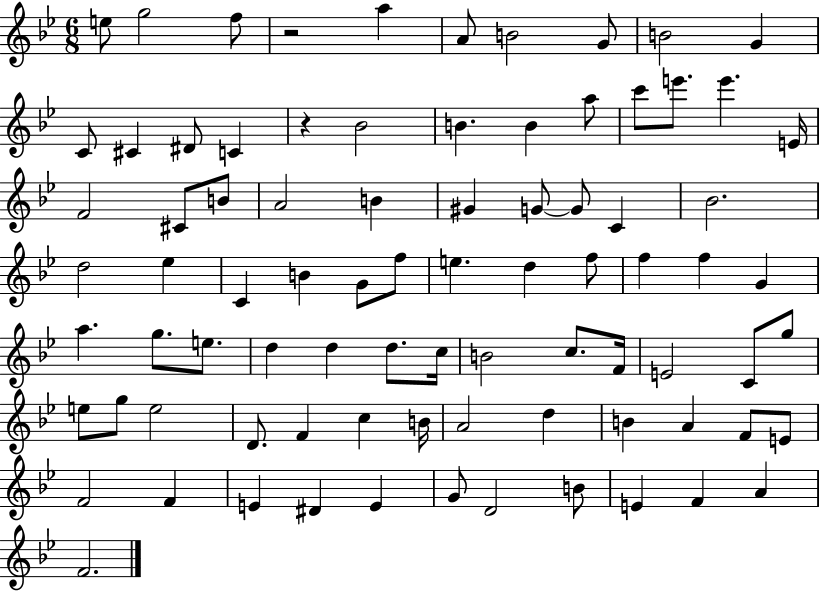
E5/e G5/h F5/e R/h A5/q A4/e B4/h G4/e B4/h G4/q C4/e C#4/q D#4/e C4/q R/q Bb4/h B4/q. B4/q A5/e C6/e E6/e. E6/q. E4/s F4/h C#4/e B4/e A4/h B4/q G#4/q G4/e G4/e C4/q Bb4/h. D5/h Eb5/q C4/q B4/q G4/e F5/e E5/q. D5/q F5/e F5/q F5/q G4/q A5/q. G5/e. E5/e. D5/q D5/q D5/e. C5/s B4/h C5/e. F4/s E4/h C4/e G5/e E5/e G5/e E5/h D4/e. F4/q C5/q B4/s A4/h D5/q B4/q A4/q F4/e E4/e F4/h F4/q E4/q D#4/q E4/q G4/e D4/h B4/e E4/q F4/q A4/q F4/h.